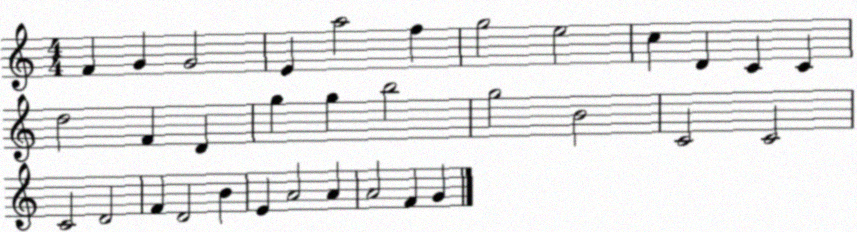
X:1
T:
M:4/4
L:1/8
K:C
F2 G2 G4 | E2 a4 f2 | g4 e4 | c2 D2 C2 C2 |
d4 F2 D2 | g2 g2 b4 | g4 B4 | C4 C4 |
C4 D4 | F2 D4 B2 | E2 A4 A2 | A4 F2 G2 |]